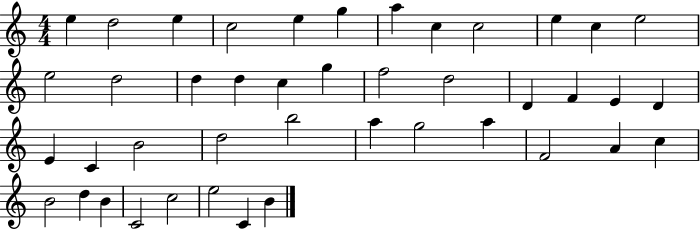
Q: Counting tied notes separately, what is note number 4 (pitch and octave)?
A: C5